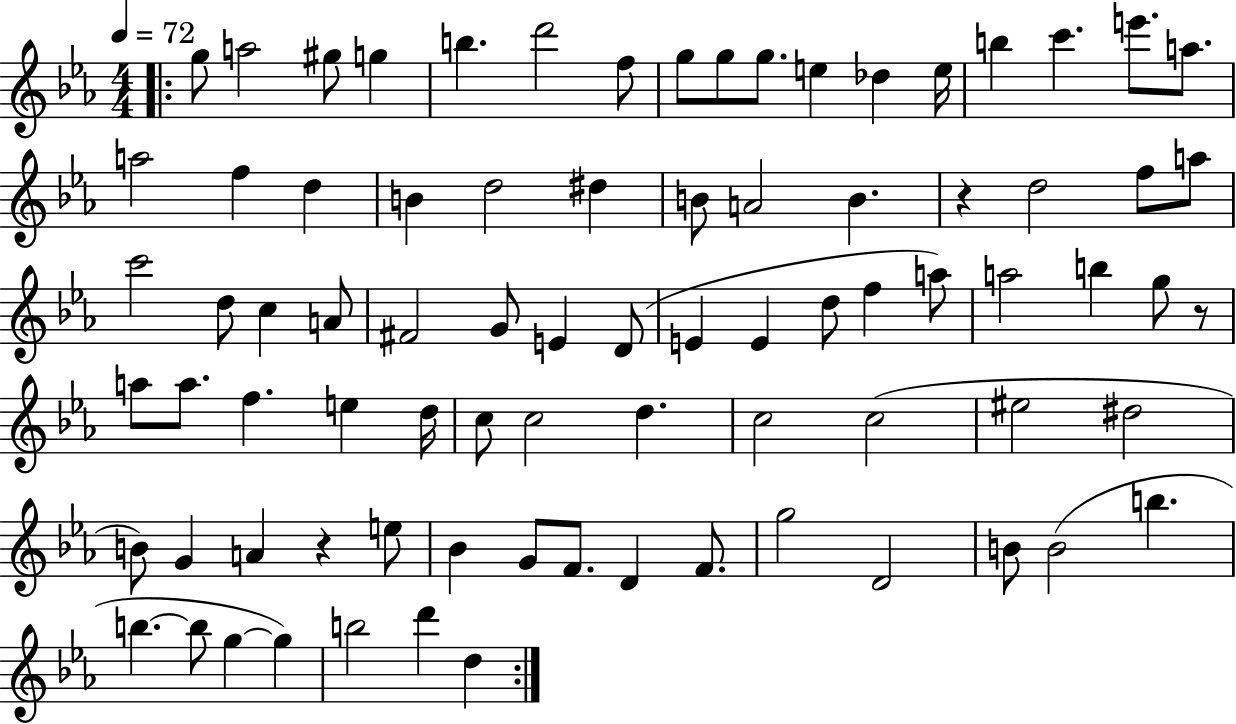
G5/e A5/h G#5/e G5/q B5/q. D6/h F5/e G5/e G5/e G5/e. E5/q Db5/q E5/s B5/q C6/q. E6/e. A5/e. A5/h F5/q D5/q B4/q D5/h D#5/q B4/e A4/h B4/q. R/q D5/h F5/e A5/e C6/h D5/e C5/q A4/e F#4/h G4/e E4/q D4/e E4/q E4/q D5/e F5/q A5/e A5/h B5/q G5/e R/e A5/e A5/e. F5/q. E5/q D5/s C5/e C5/h D5/q. C5/h C5/h E#5/h D#5/h B4/e G4/q A4/q R/q E5/e Bb4/q G4/e F4/e. D4/q F4/e. G5/h D4/h B4/e B4/h B5/q. B5/q. B5/e G5/q G5/q B5/h D6/q D5/q